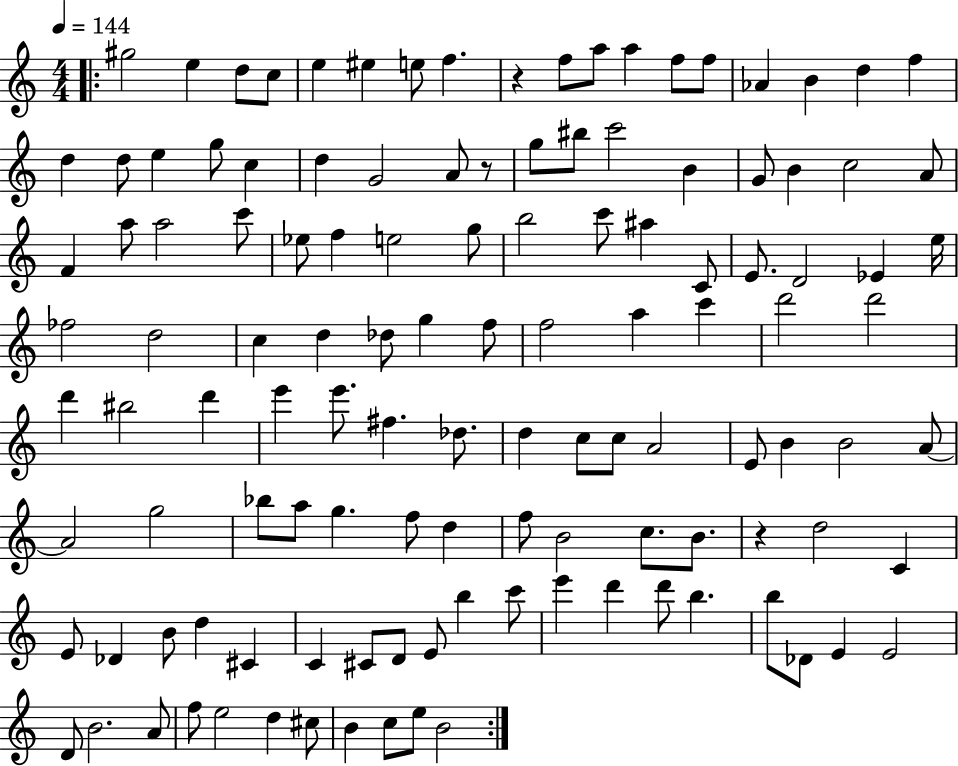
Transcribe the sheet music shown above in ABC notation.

X:1
T:
M:4/4
L:1/8
Q:1/4=144
K:C
|: ^g4 e2 d c | e2 ^e2 =e f3 | z2 f a a2 f f | _A2 B2 d2 f2 |
d2 d e2 g c2 | d2 G4 A z | g ^b c'4 =B2 | G B2 c4 A |
F2 a a4 c' | _e f2 =e4 g | b4 c' ^a2 C | E3/2 D4 _E2 =e/2 |
_f4 d4 | c2 d2 _d g2 f | f4 a2 c'2 | d'4 d'4 |
d'2 ^b4 d'2 | e'2 e'3/2 ^f3 _d3/2 | d2 c c A4 | E B2 B4 A- |
A4 g4 | _b a g3 f d2 | f B4 c3/2 B3/2 | z2 d4 C2 |
E _D2 B =d2 ^C2 | C2 ^C D E b2 =c' | e'2 d'2 d' b3 | b _D E2 E4 |
D B6 A | f e4 d2 ^c | B2 c e B4 :|